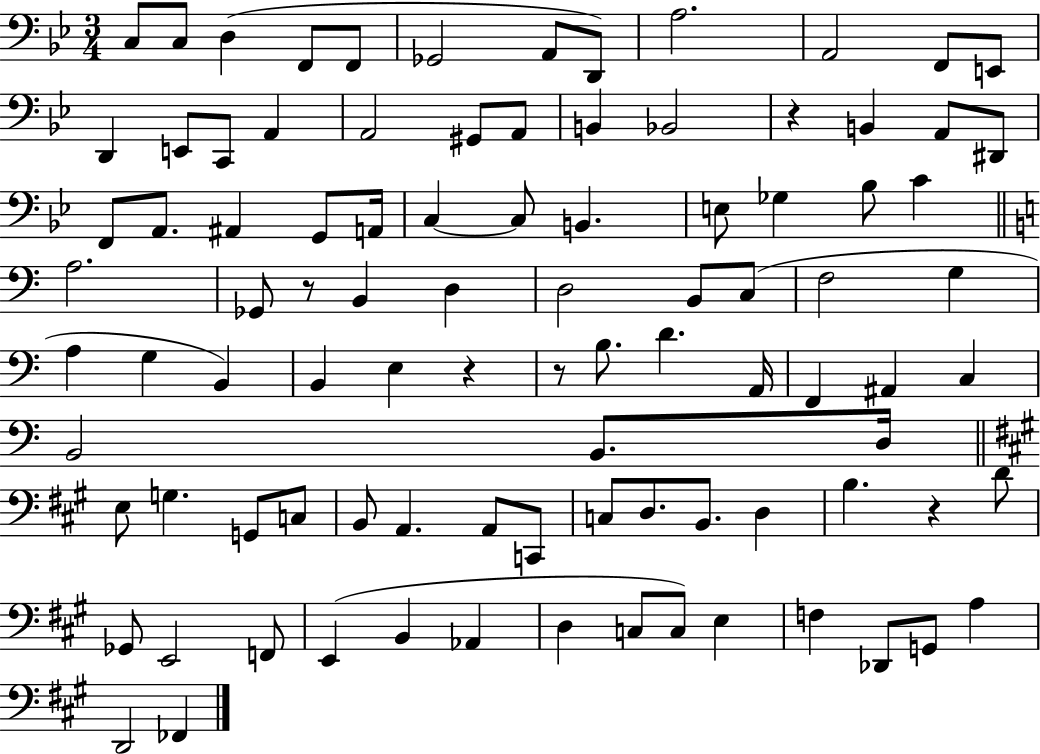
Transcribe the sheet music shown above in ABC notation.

X:1
T:
M:3/4
L:1/8
K:Bb clef=bass
C, C, (D,2 F,, F,, | _G,,4 A,, D,,) | A,6 | A,,4 F,, =E,, |
D,,2 =E,, C,, A,,2 | A,,4 ^G,, A,, | =B,,2 _B,,4 | z2 =B,,2 A,, ^D,, |
F,, A,,3/2 ^A,,2 G,, =A,,/2 | C,2- C, =B,,3 | =E, _G,2 B, C2 ||
K:Am clef=bass
A,6 | _G,, z B,,2 D,2 | D,4 B,, (C, | F,4 G,2 |
A,2 G,2 B,,2) | B,,2 E,2 z2 | z B,3/2 D3 A,,/2 | F,,2 ^A,,2 C,2 |
B,,4 B,,3/2 D,/2 ||
K:A clef=bass
E, =G,3 =G,, =C, | B,, A,,3 A,, =C,, | =C, D,3/2 B,,3/2 D,2 | B,3 z2 D |
_G,, E,,4 =F,, | (E,,2 B,,2 _A,,2 | D,2 =C, =C,) E,2 | =F,2 _D,, =G,, A,2 |
D,,4 _F,,2 |]